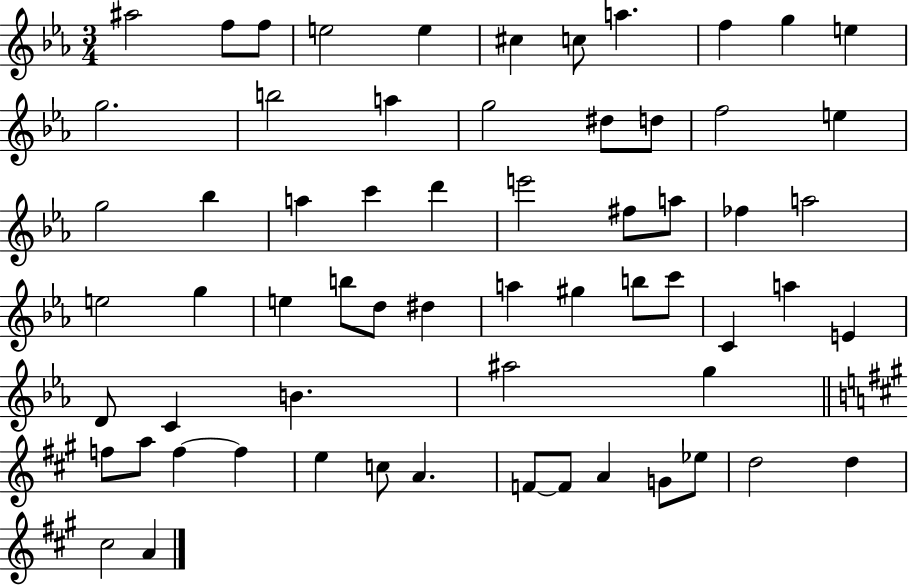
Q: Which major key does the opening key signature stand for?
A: Eb major